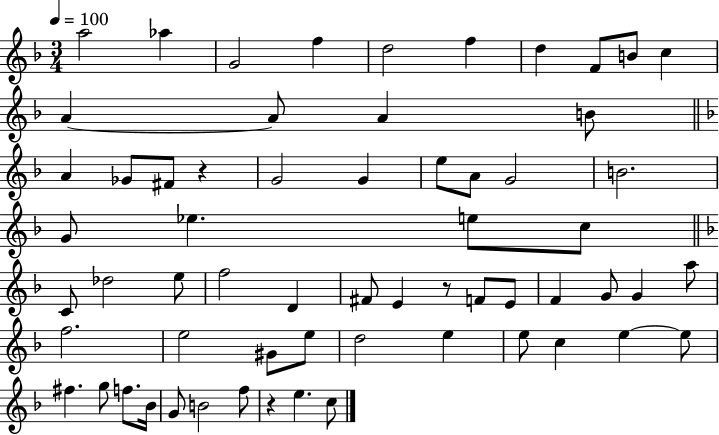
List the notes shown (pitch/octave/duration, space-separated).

A5/h Ab5/q G4/h F5/q D5/h F5/q D5/q F4/e B4/e C5/q A4/q A4/e A4/q B4/e A4/q Gb4/e F#4/e R/q G4/h G4/q E5/e A4/e G4/h B4/h. G4/e Eb5/q. E5/e C5/e C4/e Db5/h E5/e F5/h D4/q F#4/e E4/q R/e F4/e E4/e F4/q G4/e G4/q A5/e F5/h. E5/h G#4/e E5/e D5/h E5/q E5/e C5/q E5/q E5/e F#5/q. G5/e F5/e. Bb4/s G4/e B4/h F5/e R/q E5/q. C5/e